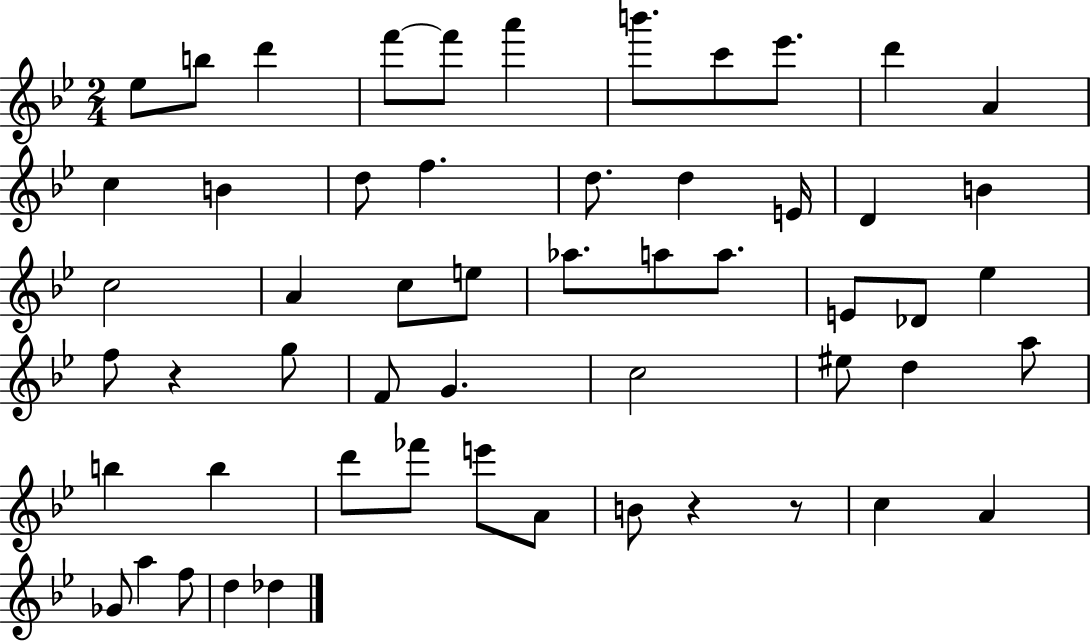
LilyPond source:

{
  \clef treble
  \numericTimeSignature
  \time 2/4
  \key bes \major
  ees''8 b''8 d'''4 | f'''8~ f'''8 a'''4 | b'''8. c'''8 ees'''8. | d'''4 a'4 | \break c''4 b'4 | d''8 f''4. | d''8. d''4 e'16 | d'4 b'4 | \break c''2 | a'4 c''8 e''8 | aes''8. a''8 a''8. | e'8 des'8 ees''4 | \break f''8 r4 g''8 | f'8 g'4. | c''2 | eis''8 d''4 a''8 | \break b''4 b''4 | d'''8 fes'''8 e'''8 a'8 | b'8 r4 r8 | c''4 a'4 | \break ges'8 a''4 f''8 | d''4 des''4 | \bar "|."
}